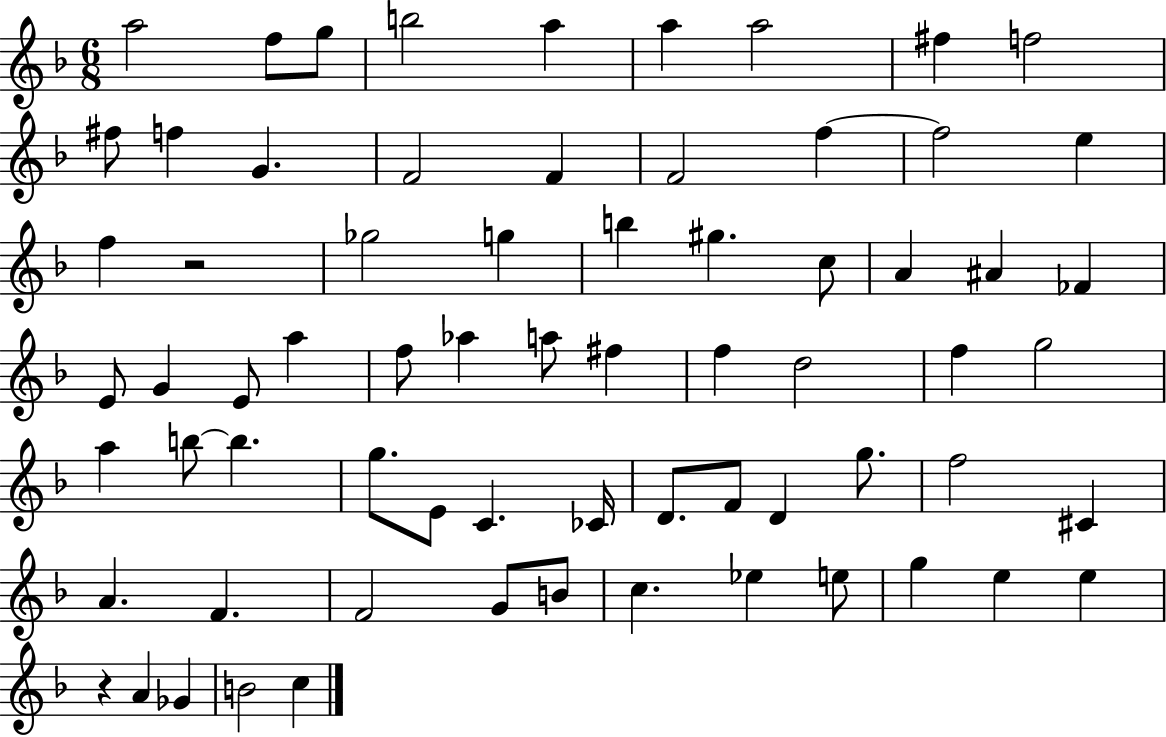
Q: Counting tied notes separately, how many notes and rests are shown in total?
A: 69